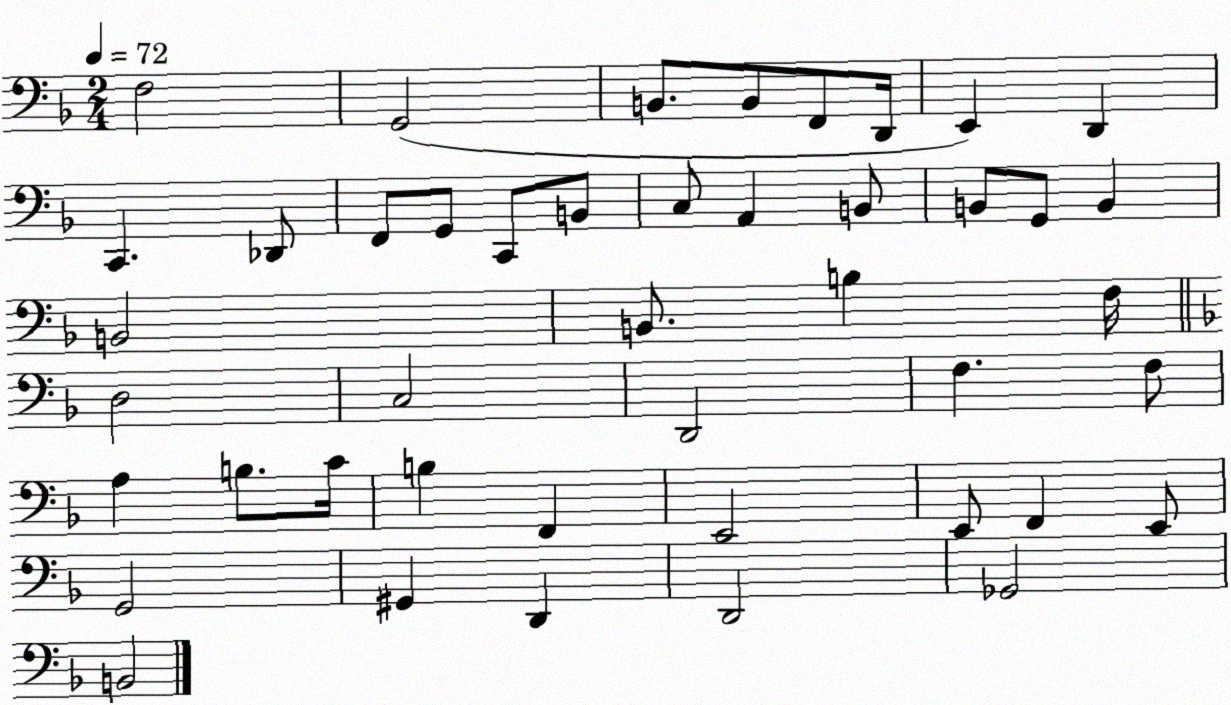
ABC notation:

X:1
T:
M:2/4
L:1/8
Q:1/4=72
K:F clef=bass
F,4 | (G,,4 | =B,,3/2 =B,, F,, D,,/2 | E,,2) D,,2 |
C,,3 _D,, | F,, G,, C,, =B,, | C, A,,2 =B,, | =B,, G,, =B,,2 |
=B,,4 | =B,,3/2 =B,2 F,/2 ||
K:F clef=bass
D,4 | C,4 | D,,4 | F,3 F, |
A,2 =B,3/2 C/2 | =B,2 F,,2 | E,,4 | E,, F,,2 E,, |
G,,4 | ^G,,2 D,,2 | D,,4 | _G,,4 |
=B,,4 |]